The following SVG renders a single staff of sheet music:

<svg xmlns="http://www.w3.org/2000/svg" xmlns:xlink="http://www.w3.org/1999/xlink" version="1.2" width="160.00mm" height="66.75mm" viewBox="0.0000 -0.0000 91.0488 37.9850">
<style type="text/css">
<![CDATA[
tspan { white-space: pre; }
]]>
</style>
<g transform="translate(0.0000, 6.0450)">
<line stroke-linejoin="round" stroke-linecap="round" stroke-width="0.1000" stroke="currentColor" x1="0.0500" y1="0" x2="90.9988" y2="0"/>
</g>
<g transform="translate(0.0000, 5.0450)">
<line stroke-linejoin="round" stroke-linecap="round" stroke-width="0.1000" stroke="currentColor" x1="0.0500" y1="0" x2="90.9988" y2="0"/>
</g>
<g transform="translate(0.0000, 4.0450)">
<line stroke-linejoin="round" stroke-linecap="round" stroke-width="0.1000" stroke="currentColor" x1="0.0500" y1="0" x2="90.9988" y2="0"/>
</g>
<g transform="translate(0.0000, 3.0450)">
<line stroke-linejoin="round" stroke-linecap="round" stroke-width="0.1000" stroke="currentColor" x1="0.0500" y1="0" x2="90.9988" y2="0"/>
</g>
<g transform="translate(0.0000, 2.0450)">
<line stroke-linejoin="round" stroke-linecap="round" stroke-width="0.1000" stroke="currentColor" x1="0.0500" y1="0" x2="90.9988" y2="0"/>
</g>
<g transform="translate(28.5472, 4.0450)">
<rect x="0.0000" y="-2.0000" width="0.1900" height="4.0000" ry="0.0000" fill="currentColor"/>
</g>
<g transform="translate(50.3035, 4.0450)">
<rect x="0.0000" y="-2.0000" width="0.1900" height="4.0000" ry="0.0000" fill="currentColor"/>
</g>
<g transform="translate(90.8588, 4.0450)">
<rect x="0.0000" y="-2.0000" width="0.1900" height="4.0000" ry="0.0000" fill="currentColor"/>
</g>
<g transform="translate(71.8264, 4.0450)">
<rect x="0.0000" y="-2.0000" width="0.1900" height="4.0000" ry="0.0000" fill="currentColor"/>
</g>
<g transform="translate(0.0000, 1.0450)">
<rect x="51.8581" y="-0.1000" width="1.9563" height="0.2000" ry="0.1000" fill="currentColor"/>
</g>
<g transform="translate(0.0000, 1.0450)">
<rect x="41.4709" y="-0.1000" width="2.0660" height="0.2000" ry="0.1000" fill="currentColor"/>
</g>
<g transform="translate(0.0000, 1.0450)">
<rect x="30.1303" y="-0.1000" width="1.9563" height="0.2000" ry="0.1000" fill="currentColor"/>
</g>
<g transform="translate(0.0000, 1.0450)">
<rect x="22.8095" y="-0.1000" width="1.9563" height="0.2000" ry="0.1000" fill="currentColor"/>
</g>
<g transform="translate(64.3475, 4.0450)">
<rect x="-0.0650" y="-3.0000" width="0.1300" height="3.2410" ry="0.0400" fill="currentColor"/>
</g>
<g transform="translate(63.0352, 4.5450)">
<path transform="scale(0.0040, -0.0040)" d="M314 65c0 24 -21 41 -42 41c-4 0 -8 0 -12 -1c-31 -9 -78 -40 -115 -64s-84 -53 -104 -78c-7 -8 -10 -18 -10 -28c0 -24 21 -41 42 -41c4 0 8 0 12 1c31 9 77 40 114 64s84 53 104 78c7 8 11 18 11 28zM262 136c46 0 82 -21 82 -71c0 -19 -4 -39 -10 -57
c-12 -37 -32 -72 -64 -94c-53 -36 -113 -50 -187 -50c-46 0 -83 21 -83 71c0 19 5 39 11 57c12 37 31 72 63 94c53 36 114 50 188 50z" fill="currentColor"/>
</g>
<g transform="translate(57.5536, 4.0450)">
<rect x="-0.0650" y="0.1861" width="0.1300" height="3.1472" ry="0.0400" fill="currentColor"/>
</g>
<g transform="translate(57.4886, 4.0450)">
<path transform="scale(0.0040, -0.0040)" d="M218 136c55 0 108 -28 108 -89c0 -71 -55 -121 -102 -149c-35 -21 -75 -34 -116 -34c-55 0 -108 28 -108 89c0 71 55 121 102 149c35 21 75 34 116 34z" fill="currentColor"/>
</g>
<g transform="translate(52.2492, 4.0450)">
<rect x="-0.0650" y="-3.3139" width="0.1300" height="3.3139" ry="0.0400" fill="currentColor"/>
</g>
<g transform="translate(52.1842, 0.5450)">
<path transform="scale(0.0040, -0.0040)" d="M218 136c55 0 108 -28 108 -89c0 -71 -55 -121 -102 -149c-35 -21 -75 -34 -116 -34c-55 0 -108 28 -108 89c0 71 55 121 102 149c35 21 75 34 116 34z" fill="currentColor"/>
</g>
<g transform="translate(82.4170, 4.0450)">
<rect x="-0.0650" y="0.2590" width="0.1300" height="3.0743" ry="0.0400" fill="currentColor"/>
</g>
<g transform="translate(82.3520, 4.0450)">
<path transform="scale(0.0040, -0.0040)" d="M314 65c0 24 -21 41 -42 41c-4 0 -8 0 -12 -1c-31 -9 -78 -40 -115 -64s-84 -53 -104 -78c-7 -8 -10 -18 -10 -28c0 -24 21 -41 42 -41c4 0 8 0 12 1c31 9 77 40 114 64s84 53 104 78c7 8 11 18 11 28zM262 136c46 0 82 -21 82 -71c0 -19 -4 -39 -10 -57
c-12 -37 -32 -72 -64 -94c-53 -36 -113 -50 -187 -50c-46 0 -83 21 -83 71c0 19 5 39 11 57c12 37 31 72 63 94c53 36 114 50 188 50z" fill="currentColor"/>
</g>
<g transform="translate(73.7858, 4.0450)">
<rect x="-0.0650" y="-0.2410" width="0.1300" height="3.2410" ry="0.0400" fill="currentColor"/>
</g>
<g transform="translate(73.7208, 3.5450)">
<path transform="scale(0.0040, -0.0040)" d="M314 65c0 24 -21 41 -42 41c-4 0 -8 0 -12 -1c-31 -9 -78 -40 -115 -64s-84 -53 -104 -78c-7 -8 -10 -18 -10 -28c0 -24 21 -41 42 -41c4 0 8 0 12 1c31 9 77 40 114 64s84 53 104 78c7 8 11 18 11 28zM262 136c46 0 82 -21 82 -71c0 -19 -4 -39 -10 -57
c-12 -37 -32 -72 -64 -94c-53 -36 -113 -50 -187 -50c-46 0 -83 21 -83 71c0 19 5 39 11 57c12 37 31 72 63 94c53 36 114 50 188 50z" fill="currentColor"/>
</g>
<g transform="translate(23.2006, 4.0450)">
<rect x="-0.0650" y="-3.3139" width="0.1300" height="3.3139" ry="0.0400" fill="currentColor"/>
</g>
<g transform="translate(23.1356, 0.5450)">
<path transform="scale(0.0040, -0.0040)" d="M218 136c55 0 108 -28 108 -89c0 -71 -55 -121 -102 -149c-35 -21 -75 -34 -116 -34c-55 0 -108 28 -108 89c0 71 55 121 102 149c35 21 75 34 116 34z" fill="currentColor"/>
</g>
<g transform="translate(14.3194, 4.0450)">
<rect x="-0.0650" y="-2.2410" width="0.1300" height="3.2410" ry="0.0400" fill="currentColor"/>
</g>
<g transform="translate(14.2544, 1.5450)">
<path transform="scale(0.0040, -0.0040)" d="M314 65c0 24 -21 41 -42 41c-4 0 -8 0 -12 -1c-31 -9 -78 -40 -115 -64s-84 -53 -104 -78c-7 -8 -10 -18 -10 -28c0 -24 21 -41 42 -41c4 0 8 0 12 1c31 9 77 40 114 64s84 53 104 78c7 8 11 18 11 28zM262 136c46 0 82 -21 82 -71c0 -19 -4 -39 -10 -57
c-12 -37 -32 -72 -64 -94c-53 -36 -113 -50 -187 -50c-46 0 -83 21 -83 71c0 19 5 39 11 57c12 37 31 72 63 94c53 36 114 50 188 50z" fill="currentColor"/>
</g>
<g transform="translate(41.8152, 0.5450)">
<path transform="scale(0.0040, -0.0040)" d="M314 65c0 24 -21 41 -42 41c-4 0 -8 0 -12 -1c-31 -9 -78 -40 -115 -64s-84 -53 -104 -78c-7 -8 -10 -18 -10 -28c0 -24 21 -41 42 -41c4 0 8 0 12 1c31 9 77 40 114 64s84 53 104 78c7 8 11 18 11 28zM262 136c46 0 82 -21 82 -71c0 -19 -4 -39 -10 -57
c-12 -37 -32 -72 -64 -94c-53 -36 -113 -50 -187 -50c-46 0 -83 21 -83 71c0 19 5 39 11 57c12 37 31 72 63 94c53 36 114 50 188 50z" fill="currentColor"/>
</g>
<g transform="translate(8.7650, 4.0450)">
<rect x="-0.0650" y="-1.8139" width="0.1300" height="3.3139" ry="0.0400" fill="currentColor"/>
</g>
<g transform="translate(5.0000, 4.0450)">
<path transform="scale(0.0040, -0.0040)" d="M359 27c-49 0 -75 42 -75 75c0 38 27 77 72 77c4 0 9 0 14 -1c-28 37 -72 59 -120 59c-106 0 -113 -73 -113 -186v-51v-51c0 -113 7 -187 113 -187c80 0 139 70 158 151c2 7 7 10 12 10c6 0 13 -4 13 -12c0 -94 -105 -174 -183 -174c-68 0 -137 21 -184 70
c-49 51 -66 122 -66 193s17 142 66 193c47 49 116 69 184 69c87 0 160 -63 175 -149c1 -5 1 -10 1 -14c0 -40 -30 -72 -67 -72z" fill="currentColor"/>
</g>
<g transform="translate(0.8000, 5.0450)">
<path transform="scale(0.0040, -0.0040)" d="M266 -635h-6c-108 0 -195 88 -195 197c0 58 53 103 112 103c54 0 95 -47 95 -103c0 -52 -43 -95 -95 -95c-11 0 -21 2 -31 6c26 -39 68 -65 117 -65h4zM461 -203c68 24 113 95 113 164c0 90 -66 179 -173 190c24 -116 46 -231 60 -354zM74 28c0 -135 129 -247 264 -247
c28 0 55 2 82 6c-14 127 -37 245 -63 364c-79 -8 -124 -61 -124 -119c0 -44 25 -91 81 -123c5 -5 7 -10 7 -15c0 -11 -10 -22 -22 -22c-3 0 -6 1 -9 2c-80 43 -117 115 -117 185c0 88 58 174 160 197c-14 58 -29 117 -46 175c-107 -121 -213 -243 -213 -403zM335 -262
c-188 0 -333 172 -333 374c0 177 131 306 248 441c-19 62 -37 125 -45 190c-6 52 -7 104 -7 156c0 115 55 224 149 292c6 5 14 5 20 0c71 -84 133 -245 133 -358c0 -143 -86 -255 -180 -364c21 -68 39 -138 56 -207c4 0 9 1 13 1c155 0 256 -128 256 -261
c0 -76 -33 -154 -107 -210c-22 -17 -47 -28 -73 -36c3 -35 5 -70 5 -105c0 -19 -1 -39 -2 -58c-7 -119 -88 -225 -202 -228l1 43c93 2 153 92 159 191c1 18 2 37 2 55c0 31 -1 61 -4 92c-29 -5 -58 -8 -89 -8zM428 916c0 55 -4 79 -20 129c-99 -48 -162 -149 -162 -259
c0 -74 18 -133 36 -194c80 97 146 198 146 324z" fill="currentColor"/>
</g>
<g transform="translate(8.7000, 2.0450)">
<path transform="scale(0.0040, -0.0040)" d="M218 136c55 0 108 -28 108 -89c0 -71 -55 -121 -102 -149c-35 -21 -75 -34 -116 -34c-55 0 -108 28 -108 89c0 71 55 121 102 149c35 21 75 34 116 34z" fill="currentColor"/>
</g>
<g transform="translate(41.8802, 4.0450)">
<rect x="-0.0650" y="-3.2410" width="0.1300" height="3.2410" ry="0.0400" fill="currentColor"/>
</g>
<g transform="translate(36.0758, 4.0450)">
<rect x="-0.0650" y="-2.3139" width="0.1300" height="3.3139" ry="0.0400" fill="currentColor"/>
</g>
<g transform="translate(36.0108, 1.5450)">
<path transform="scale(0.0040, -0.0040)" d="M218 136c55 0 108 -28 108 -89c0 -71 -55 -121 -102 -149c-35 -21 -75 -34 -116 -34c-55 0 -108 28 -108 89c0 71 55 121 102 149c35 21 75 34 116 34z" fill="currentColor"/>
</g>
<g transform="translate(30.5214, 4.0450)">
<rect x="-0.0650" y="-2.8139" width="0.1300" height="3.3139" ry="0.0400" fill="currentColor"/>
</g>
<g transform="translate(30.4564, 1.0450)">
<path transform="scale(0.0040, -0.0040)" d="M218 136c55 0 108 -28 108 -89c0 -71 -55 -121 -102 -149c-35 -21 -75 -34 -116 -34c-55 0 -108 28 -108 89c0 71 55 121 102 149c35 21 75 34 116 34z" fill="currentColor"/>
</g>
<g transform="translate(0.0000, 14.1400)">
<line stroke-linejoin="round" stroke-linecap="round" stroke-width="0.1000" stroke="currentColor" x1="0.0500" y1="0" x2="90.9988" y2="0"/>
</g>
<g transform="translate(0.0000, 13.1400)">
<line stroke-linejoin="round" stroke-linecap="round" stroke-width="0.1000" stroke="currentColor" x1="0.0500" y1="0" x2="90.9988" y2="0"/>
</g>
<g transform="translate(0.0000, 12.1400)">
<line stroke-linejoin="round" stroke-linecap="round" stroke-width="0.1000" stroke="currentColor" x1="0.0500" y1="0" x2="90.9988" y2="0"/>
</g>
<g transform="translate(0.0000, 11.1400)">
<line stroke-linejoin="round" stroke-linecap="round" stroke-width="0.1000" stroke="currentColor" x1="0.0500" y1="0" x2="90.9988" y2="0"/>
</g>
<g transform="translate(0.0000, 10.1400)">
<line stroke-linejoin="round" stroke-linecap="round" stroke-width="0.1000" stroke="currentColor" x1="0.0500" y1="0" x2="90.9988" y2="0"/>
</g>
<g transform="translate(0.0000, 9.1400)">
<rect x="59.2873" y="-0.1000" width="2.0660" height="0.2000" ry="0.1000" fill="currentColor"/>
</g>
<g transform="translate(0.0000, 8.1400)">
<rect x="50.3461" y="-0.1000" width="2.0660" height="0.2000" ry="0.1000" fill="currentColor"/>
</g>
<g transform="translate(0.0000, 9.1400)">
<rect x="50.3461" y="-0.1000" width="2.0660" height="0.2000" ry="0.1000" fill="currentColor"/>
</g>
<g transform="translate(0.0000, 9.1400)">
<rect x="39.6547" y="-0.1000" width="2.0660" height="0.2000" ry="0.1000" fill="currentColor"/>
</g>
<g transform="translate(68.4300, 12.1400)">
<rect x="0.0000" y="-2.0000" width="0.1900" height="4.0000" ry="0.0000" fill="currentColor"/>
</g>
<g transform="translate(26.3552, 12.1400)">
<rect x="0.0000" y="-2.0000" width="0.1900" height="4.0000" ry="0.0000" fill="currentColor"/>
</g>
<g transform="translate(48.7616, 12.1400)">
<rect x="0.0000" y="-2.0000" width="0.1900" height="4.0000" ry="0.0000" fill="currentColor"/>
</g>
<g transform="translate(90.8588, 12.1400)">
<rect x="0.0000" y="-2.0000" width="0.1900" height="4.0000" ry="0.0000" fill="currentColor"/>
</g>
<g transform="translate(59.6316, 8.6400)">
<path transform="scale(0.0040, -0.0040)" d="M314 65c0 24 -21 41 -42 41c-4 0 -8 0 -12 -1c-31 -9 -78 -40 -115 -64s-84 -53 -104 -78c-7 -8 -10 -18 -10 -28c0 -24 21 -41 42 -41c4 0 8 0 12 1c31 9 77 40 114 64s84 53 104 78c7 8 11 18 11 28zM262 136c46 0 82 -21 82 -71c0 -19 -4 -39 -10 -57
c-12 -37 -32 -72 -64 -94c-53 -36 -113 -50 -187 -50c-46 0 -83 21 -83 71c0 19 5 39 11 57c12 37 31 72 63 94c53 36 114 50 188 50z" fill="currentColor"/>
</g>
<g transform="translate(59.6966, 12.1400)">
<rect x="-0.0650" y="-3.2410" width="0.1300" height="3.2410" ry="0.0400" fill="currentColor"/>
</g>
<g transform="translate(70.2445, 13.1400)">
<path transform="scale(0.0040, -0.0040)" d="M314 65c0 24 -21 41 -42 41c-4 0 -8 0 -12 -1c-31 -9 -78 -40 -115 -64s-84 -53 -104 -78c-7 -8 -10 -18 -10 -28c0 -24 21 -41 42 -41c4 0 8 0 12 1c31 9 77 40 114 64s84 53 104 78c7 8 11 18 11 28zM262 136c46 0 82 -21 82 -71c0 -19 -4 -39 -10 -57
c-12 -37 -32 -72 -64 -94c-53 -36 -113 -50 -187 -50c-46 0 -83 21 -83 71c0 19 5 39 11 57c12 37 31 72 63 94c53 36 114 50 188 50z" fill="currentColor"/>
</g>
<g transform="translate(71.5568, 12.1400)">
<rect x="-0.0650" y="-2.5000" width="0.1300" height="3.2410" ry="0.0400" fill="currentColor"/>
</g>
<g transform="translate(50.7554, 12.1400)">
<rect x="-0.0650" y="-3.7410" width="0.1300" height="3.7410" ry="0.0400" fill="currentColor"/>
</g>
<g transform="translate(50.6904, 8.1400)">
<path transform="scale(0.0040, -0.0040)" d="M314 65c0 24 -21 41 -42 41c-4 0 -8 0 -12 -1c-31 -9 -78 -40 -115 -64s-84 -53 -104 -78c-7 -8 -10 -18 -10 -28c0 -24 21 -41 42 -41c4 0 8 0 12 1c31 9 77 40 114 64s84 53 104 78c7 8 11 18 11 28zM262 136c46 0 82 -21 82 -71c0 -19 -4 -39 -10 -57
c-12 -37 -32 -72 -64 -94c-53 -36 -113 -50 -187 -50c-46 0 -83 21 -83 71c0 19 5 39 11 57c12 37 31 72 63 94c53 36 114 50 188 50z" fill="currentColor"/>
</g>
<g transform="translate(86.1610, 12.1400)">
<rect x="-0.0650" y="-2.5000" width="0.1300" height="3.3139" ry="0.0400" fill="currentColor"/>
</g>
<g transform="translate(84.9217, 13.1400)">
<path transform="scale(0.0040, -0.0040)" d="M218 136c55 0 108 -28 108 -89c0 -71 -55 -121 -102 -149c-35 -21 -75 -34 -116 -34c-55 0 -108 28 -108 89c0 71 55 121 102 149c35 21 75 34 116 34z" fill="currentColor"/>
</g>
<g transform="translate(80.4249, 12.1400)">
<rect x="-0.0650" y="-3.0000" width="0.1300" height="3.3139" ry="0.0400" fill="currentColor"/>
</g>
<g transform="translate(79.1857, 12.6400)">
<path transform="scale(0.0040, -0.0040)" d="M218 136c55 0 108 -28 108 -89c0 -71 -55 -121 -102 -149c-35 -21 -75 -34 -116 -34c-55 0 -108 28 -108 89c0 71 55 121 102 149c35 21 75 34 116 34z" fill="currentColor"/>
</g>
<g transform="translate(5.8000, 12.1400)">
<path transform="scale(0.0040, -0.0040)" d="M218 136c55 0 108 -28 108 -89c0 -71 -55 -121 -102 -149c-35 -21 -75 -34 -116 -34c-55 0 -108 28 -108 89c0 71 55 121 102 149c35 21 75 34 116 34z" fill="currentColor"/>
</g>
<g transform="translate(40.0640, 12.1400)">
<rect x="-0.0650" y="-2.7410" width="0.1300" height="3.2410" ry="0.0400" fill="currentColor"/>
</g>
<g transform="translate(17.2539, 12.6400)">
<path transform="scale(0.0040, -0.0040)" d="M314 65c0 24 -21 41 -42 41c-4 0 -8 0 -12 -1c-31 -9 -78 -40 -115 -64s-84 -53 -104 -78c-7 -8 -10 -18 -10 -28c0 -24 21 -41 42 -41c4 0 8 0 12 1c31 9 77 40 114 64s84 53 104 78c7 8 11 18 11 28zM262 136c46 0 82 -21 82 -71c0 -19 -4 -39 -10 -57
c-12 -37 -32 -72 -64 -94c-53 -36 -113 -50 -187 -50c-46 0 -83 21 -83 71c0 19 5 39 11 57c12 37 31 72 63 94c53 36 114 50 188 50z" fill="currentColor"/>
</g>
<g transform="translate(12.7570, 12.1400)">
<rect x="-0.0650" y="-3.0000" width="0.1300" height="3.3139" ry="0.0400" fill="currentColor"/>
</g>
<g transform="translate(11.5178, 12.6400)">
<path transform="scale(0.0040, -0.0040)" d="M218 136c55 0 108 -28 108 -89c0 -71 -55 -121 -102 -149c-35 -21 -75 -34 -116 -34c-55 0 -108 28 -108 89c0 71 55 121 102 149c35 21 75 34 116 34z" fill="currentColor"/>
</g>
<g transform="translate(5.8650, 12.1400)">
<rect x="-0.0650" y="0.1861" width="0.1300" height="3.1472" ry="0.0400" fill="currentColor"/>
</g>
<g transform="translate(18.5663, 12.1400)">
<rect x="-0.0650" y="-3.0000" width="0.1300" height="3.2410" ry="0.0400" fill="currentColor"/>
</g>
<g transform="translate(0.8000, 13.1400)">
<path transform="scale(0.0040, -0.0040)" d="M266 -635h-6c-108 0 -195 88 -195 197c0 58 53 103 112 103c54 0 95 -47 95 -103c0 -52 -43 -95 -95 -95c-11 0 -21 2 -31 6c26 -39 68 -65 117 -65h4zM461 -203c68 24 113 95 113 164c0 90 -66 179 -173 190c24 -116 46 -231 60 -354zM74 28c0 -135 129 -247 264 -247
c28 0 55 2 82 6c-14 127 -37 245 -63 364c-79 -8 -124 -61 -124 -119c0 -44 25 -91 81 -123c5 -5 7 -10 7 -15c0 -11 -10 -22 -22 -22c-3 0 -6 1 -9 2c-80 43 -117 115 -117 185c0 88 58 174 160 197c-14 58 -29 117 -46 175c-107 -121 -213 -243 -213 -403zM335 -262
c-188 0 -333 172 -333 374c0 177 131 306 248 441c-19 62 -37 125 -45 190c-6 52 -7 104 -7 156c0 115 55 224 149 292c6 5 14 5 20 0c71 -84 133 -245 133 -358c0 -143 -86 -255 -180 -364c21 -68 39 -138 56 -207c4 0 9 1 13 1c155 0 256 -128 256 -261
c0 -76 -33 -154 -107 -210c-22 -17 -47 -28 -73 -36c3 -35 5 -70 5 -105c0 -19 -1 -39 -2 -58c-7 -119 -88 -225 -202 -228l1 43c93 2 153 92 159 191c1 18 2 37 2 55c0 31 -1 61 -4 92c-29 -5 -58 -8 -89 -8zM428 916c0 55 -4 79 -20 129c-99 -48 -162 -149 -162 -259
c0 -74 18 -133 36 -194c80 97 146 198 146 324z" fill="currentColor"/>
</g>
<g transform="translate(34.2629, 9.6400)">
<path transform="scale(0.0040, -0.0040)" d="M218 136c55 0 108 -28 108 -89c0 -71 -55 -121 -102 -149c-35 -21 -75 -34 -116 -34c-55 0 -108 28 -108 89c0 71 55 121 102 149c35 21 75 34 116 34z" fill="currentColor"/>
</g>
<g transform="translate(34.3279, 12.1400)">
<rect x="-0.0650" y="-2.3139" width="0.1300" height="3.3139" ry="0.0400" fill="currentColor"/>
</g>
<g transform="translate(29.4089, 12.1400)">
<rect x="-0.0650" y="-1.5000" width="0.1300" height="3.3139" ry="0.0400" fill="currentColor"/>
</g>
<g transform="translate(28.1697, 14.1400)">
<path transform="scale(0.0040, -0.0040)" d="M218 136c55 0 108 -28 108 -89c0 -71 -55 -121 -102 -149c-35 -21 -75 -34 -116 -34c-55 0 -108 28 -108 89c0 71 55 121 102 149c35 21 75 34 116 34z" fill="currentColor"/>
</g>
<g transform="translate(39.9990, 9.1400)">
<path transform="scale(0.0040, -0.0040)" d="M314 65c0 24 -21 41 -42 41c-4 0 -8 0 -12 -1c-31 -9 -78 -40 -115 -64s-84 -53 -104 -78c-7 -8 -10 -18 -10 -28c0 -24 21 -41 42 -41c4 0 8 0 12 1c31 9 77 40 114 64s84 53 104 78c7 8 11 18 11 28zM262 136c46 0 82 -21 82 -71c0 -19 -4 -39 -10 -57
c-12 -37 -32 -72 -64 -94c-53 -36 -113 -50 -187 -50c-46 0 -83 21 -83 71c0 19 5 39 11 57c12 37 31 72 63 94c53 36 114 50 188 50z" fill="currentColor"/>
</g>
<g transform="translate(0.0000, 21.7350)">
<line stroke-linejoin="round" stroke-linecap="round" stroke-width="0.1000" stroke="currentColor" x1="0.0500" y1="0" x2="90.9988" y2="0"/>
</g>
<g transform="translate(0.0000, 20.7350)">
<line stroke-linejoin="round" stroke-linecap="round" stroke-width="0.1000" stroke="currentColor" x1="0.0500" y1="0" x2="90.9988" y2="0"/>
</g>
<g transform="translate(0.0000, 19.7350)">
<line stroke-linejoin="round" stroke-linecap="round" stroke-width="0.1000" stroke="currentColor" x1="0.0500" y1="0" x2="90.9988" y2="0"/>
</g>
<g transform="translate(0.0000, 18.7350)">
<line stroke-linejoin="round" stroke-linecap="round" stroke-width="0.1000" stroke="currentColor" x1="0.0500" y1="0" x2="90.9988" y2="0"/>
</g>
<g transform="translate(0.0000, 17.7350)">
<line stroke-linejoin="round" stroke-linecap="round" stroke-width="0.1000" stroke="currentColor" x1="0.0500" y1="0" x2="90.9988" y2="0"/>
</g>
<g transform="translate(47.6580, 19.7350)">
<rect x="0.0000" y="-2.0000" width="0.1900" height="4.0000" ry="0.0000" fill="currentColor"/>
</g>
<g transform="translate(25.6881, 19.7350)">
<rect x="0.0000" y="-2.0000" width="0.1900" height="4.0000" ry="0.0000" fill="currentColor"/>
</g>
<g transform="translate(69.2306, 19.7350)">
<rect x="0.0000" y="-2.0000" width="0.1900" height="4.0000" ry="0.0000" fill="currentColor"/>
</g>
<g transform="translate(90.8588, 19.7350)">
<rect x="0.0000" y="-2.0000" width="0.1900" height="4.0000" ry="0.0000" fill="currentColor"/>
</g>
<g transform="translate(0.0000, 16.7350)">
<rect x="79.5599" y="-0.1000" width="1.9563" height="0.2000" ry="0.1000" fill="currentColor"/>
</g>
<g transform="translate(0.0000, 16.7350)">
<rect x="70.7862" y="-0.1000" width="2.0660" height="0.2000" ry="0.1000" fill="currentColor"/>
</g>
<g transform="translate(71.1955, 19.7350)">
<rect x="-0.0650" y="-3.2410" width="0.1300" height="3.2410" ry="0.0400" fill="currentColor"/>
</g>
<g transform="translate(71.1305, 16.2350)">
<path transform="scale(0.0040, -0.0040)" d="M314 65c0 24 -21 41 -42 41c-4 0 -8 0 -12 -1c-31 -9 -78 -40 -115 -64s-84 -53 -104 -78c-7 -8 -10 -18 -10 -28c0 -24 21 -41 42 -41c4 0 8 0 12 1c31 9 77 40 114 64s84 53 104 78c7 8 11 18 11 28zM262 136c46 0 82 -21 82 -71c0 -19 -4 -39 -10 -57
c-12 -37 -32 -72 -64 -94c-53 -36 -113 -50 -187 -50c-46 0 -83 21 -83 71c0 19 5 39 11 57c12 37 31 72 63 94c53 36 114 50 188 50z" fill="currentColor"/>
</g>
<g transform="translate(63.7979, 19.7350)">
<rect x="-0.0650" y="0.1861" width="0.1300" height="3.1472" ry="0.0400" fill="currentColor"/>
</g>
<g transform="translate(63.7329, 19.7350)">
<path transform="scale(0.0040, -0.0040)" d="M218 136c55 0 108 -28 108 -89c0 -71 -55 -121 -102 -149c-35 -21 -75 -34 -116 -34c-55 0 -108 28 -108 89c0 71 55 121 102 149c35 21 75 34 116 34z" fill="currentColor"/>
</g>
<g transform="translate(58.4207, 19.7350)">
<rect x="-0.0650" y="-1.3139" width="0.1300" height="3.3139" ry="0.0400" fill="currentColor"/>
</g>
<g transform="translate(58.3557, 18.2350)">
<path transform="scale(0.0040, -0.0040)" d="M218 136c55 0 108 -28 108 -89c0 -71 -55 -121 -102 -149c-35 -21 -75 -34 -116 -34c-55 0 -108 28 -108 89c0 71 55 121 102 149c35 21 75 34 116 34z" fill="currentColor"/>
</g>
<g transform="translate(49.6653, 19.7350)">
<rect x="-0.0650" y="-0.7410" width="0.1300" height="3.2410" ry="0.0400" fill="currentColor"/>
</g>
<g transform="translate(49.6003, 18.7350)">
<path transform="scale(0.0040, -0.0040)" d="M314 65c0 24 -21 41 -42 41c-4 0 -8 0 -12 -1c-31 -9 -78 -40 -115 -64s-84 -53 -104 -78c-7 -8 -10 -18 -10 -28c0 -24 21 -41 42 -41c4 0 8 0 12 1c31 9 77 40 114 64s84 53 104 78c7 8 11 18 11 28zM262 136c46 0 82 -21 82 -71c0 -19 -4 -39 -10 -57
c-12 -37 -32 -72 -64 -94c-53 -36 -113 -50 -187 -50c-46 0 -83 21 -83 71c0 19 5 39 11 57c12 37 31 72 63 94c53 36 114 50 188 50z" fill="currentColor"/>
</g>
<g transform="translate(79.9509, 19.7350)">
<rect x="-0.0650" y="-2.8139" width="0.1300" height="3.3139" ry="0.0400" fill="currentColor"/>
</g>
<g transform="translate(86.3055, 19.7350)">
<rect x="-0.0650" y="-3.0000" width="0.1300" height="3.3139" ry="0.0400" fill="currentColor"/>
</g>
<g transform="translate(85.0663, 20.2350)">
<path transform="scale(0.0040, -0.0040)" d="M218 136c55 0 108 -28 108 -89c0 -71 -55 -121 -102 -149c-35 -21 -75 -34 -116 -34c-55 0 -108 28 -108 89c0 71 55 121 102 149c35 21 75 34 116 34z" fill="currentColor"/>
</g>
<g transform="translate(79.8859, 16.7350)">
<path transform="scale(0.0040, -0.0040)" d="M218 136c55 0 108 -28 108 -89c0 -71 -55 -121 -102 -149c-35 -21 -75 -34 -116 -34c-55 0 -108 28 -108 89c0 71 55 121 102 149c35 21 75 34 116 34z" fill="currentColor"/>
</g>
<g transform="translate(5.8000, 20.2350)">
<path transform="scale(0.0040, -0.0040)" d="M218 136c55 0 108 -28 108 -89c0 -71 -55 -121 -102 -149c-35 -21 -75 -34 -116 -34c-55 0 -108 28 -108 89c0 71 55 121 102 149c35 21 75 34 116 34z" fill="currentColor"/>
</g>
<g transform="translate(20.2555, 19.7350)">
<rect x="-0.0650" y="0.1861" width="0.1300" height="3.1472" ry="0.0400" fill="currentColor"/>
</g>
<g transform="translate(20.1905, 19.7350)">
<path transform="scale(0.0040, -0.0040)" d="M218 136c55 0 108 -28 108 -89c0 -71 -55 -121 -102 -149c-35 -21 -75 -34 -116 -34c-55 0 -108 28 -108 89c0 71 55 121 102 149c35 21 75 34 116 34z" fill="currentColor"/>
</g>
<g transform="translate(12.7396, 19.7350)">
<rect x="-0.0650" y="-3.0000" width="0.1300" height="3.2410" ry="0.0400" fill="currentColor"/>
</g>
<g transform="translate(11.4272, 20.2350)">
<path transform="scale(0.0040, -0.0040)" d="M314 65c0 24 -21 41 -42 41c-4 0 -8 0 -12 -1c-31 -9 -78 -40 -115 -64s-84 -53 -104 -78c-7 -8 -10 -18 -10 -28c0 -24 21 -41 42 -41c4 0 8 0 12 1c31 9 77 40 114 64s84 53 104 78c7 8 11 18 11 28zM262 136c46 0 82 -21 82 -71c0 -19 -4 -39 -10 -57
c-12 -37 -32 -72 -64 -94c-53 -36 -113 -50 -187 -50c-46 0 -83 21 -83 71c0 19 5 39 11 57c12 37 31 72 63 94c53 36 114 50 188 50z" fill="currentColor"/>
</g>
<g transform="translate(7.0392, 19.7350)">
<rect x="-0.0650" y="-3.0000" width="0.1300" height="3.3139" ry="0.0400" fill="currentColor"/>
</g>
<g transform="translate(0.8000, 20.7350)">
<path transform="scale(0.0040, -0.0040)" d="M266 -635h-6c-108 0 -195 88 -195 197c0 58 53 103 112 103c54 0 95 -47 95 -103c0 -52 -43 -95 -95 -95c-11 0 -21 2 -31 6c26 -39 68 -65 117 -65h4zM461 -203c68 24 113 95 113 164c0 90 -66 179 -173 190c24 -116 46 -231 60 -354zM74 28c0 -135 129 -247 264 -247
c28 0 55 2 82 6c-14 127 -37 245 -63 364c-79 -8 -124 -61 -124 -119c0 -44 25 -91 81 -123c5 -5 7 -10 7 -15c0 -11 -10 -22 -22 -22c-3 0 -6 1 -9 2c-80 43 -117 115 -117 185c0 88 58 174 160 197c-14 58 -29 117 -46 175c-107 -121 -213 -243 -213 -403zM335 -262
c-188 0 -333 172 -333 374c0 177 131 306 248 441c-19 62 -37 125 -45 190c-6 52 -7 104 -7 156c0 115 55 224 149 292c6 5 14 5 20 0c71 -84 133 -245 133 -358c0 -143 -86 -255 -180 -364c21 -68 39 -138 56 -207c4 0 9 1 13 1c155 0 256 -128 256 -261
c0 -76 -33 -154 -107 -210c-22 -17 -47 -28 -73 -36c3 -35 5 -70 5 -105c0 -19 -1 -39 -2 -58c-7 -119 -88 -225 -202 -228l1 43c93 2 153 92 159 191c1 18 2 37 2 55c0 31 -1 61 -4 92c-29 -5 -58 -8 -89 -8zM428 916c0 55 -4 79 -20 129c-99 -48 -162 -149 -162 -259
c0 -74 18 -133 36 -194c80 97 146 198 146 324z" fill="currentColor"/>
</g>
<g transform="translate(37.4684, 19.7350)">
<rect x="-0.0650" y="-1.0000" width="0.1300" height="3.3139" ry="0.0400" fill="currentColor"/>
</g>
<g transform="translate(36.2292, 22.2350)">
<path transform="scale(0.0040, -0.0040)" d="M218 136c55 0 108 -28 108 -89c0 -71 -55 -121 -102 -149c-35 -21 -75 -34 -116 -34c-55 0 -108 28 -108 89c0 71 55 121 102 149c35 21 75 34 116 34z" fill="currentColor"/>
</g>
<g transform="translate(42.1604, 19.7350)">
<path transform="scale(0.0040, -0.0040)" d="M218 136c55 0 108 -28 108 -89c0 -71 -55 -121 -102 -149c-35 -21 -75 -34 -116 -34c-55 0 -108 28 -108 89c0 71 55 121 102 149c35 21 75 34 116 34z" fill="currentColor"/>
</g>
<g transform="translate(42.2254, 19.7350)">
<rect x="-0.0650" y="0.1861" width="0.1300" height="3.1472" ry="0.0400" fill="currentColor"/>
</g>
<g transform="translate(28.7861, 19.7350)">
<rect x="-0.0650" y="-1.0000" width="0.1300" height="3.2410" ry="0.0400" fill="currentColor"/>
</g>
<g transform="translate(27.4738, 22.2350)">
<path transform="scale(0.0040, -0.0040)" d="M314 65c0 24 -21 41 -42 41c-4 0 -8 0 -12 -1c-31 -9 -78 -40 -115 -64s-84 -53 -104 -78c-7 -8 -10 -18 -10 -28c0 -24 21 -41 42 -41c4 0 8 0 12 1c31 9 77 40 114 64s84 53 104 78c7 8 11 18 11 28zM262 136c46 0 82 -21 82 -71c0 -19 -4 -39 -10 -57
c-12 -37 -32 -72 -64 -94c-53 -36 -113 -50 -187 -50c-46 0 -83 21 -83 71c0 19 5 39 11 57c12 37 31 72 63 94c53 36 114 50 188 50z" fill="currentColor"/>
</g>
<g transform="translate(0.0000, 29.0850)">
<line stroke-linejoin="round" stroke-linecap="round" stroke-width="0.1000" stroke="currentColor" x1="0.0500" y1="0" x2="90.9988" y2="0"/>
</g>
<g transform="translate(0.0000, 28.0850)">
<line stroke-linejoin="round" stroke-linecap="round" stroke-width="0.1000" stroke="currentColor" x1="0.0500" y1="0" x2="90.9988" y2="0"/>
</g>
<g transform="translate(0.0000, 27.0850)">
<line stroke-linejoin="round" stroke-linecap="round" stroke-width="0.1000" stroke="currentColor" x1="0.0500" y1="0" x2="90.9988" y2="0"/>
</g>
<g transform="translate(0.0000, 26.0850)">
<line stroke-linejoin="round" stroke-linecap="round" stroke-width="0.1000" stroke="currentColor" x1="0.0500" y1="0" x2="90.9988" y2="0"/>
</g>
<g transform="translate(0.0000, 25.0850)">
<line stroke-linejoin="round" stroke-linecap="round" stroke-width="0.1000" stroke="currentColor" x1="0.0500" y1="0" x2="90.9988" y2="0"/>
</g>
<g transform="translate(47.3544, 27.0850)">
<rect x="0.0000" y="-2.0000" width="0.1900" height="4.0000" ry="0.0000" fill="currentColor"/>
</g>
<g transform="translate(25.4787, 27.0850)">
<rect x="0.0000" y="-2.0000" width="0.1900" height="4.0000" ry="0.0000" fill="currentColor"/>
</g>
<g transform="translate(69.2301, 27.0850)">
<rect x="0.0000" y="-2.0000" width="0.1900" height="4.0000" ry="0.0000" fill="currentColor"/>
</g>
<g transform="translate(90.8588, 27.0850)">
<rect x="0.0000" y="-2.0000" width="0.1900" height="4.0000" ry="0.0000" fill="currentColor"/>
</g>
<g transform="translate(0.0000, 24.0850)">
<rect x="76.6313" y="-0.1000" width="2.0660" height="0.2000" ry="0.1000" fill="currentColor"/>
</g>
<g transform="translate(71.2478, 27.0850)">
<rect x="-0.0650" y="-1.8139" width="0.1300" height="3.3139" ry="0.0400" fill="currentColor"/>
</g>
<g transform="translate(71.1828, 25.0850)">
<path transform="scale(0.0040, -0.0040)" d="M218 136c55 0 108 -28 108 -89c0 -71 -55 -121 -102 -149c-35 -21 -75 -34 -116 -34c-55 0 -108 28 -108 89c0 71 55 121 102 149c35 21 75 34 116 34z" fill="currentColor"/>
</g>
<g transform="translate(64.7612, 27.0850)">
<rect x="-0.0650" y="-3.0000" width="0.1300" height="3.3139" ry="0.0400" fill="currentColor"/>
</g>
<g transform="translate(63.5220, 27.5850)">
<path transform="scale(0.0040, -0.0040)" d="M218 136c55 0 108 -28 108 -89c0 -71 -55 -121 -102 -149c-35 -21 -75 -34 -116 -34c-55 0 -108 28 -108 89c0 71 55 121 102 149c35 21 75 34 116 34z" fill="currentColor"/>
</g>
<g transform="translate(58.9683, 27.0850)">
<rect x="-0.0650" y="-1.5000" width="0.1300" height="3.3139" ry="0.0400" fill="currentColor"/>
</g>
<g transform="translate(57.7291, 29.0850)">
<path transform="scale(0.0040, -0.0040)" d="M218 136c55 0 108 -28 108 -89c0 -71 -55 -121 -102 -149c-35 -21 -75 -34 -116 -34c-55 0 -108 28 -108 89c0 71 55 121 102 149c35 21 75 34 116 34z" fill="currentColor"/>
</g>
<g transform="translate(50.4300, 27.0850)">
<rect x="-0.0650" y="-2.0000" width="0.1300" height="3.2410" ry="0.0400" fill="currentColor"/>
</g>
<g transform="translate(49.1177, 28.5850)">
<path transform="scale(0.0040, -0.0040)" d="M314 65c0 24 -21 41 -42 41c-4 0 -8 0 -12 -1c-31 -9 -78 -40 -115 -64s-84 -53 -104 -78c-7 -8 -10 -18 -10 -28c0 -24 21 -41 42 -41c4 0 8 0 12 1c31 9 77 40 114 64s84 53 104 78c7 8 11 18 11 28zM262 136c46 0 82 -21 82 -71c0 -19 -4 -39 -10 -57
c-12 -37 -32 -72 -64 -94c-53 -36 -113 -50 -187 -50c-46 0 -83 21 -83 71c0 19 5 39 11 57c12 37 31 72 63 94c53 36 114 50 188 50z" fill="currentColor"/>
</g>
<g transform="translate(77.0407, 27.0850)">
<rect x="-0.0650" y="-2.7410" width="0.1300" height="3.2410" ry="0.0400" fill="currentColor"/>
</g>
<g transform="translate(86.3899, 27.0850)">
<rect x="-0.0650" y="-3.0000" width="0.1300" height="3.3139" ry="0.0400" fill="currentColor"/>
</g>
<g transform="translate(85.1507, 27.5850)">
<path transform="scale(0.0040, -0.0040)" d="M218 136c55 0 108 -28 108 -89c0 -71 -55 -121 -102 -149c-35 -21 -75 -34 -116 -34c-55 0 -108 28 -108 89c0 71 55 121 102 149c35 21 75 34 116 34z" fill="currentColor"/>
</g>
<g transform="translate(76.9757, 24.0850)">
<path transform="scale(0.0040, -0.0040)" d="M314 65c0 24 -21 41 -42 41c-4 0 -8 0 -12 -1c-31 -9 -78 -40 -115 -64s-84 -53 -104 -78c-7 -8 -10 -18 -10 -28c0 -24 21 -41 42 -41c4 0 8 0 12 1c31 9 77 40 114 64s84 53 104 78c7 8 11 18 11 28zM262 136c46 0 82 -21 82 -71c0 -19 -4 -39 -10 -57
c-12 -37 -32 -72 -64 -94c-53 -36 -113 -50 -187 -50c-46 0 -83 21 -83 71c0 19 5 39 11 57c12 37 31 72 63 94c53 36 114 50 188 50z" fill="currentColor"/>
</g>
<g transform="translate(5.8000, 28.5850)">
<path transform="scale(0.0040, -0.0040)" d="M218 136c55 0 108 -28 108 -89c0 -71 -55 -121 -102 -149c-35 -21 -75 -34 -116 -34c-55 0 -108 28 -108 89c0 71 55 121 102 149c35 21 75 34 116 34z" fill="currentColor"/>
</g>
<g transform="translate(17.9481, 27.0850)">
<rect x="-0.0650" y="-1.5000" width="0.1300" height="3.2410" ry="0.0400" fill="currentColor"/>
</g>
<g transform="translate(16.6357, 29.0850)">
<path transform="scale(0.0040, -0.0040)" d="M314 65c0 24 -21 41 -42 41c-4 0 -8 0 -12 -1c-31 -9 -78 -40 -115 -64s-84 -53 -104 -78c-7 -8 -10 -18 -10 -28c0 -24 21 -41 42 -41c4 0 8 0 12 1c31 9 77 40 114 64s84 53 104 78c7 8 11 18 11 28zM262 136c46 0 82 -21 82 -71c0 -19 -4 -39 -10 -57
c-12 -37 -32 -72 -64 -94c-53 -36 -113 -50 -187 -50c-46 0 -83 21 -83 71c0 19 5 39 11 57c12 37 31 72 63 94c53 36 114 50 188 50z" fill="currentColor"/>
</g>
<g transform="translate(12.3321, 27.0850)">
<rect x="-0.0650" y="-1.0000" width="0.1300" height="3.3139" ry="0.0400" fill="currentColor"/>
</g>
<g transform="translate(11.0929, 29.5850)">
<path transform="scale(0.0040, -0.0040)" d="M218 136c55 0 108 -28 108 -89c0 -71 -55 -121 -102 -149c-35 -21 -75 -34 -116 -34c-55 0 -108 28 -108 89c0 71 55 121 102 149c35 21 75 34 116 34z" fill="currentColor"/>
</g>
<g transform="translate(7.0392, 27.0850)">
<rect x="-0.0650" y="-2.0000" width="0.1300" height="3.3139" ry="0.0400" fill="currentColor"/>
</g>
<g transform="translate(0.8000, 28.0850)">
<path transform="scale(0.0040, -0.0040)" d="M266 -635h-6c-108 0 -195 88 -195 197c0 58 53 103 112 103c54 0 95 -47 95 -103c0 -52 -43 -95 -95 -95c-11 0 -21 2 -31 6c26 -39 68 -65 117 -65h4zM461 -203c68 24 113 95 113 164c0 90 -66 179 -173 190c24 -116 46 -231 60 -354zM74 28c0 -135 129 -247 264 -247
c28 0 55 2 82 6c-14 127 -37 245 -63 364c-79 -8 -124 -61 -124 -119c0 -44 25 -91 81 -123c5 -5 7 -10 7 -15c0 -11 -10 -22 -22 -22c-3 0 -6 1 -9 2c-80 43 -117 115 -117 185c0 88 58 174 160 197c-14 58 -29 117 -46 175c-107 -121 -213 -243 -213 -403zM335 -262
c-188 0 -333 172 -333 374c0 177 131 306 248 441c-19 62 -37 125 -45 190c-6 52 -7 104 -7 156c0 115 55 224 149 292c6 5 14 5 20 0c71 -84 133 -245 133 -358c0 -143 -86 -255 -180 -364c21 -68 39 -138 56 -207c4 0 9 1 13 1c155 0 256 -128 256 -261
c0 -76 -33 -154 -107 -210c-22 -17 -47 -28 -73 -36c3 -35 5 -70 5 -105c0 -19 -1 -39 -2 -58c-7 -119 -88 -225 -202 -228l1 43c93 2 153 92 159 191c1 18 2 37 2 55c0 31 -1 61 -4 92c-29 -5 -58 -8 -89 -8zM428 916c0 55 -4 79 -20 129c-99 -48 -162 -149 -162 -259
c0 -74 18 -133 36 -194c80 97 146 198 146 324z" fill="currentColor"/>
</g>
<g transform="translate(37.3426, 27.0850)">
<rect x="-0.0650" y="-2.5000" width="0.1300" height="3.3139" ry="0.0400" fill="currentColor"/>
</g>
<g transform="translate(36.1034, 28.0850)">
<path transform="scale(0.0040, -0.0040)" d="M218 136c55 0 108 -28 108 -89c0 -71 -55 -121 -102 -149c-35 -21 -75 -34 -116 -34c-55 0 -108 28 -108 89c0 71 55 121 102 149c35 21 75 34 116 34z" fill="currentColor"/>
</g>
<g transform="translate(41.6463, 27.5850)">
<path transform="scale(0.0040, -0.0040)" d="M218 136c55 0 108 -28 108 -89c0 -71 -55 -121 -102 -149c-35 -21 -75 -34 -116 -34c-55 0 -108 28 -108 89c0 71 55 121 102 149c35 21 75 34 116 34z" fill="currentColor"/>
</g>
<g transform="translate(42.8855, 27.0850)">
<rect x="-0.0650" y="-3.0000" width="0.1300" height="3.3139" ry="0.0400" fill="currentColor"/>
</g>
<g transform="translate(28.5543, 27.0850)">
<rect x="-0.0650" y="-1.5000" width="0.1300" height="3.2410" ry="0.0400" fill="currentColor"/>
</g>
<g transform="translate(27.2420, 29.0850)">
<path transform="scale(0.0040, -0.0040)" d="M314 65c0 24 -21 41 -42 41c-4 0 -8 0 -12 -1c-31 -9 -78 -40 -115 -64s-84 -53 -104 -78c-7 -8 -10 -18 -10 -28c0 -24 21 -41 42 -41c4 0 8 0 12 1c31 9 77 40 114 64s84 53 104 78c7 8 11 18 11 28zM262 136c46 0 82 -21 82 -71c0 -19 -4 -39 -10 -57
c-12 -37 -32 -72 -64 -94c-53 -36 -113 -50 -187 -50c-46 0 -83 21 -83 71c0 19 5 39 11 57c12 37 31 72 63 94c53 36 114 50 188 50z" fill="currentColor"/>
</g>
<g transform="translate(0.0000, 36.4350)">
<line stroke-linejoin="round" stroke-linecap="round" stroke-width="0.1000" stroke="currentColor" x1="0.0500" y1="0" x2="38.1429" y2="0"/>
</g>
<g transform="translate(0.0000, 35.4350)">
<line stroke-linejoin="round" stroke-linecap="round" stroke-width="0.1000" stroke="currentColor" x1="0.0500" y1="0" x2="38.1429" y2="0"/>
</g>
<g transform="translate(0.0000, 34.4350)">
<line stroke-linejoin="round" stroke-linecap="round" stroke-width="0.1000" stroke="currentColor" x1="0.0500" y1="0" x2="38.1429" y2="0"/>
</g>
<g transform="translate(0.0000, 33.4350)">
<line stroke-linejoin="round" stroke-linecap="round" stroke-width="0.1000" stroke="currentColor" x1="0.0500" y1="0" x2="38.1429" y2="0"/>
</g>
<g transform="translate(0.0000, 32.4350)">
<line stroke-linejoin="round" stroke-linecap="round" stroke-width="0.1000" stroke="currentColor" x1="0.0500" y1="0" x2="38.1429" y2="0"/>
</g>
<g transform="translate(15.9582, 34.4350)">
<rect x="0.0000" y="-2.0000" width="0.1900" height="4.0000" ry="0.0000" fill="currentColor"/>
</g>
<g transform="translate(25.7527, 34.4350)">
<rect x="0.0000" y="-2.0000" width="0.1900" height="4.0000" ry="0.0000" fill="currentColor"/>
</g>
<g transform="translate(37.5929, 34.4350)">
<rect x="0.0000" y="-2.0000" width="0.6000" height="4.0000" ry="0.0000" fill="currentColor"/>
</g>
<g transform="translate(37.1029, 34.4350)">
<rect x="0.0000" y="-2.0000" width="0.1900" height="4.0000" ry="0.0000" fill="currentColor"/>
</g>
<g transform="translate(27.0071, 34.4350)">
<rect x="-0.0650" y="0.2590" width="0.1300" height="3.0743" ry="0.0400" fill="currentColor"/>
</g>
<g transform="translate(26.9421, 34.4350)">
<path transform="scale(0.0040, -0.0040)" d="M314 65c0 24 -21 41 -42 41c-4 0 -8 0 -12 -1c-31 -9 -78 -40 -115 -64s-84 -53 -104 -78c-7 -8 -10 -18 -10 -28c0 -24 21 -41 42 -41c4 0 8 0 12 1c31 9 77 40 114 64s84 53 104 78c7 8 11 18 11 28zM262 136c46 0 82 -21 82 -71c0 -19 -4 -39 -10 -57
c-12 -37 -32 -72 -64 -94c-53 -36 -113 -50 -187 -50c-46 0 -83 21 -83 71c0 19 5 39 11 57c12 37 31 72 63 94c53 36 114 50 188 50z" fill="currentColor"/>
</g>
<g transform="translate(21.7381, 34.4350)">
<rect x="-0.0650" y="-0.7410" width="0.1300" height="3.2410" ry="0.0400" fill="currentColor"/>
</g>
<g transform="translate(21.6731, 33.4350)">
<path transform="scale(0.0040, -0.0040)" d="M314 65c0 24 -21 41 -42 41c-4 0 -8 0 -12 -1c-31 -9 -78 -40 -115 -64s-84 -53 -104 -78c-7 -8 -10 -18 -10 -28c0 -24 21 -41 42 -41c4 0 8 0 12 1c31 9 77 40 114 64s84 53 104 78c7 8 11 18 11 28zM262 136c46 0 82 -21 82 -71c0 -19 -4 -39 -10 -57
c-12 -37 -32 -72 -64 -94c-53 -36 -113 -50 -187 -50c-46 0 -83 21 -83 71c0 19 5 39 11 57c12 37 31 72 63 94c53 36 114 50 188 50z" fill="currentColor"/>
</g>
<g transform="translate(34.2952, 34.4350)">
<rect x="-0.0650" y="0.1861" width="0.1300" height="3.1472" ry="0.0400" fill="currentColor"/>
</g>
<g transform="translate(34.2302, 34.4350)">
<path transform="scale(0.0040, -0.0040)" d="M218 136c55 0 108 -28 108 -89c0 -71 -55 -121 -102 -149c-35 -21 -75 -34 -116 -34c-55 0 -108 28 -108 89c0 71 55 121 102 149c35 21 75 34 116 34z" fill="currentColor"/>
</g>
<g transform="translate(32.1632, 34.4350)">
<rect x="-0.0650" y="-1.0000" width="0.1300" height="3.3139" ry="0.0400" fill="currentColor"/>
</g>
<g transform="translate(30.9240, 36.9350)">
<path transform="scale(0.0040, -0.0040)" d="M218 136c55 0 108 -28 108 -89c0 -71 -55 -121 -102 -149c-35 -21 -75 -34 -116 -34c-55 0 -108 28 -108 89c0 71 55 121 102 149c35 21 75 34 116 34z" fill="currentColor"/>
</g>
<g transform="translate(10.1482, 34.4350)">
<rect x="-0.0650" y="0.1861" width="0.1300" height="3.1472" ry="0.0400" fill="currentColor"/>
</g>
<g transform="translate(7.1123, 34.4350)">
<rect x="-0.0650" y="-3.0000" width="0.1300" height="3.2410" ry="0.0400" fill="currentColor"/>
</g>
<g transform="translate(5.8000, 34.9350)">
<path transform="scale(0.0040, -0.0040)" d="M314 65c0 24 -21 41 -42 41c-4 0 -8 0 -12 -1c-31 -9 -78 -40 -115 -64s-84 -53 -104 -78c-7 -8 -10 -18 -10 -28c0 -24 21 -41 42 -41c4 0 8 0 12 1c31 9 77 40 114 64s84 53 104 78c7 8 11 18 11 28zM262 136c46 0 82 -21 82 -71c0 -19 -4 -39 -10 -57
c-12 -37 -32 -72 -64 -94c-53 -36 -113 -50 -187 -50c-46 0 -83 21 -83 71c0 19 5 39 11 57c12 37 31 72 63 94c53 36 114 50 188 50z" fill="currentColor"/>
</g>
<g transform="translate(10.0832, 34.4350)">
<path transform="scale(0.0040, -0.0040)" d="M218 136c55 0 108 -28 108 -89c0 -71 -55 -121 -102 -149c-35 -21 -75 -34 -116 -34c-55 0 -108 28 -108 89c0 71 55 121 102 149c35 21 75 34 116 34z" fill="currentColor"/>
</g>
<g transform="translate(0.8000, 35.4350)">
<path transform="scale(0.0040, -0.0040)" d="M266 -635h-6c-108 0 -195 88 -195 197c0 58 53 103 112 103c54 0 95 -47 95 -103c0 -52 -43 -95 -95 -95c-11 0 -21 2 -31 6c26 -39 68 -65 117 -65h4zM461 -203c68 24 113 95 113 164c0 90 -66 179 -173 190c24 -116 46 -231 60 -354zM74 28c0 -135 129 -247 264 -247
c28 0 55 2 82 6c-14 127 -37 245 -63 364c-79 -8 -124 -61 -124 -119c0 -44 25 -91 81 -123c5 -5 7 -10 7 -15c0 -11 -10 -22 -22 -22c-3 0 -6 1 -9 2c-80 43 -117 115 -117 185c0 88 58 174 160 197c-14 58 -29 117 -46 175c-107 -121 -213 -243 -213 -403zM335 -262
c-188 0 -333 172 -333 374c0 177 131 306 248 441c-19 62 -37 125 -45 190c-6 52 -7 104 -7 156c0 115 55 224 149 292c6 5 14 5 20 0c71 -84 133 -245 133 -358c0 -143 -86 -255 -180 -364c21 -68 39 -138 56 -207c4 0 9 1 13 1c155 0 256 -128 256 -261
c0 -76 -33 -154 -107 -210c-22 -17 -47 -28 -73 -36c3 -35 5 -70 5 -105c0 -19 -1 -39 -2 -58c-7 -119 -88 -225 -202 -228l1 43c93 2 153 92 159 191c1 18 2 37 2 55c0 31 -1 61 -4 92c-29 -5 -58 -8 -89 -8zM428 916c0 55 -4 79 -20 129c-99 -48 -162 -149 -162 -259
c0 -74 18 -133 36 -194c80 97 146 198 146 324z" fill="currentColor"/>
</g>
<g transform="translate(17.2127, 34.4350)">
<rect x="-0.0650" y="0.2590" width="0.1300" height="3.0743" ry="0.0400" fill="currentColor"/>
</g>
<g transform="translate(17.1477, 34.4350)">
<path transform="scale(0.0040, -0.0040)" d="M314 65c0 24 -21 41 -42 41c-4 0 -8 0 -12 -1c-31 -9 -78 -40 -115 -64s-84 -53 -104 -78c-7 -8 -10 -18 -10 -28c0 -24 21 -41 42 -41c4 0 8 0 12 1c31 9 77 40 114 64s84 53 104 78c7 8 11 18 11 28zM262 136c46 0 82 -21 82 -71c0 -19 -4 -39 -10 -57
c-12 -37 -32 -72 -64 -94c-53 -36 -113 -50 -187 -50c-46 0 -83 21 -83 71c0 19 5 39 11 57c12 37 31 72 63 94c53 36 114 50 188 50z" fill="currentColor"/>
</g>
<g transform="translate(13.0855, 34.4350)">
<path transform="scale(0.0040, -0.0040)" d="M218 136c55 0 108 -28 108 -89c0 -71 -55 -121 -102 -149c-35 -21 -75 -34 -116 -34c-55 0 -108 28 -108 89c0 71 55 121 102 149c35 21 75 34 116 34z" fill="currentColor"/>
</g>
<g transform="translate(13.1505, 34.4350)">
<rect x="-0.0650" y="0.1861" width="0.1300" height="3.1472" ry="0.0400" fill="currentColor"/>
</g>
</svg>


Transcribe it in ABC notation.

X:1
T:
M:C
L:1/8
K:C
f2 g4 b2 | a2 g2 b4 | b2 B2 A4 | c4 B4 |
B2 A2 A4 | E2 g2 a4 | c'4 b4 | G4 A2 G2 |
A2 A4 B2 | D4 D2 B2 | d4 e2 B2 | b4 a2 A2 |
F2 D2 E4 | E4 G2 A2 | F4 E2 A2 | f2 a4 A2 |
A4 B2 B2 | B4 d4 | B4 D2 B2 |]